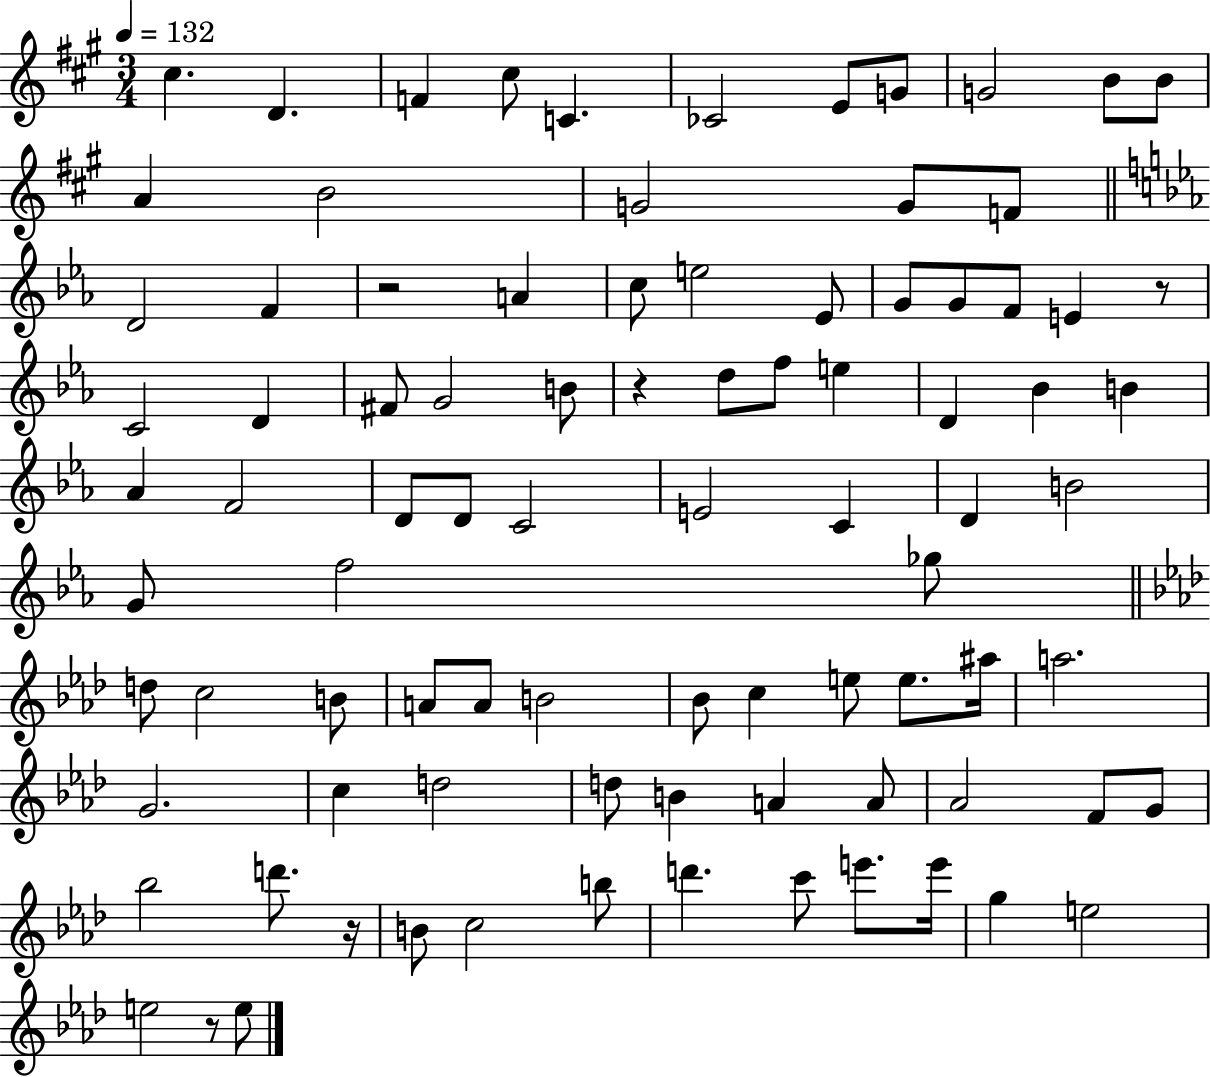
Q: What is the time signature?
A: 3/4